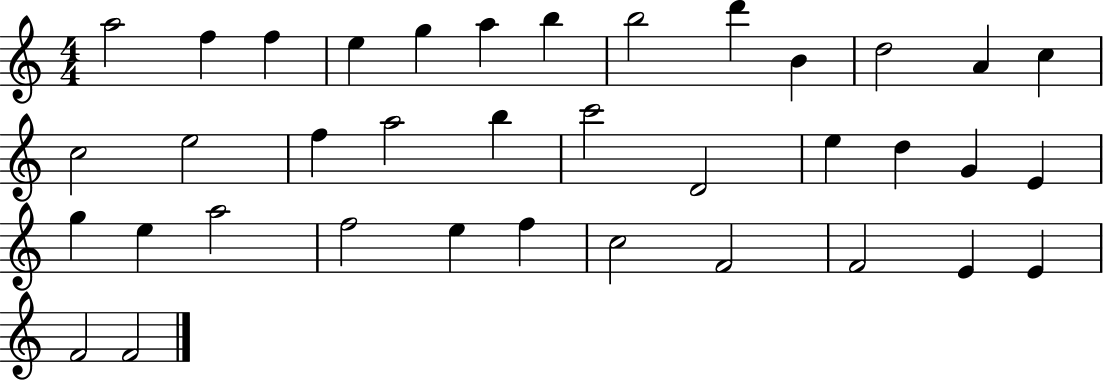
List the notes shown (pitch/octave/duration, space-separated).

A5/h F5/q F5/q E5/q G5/q A5/q B5/q B5/h D6/q B4/q D5/h A4/q C5/q C5/h E5/h F5/q A5/h B5/q C6/h D4/h E5/q D5/q G4/q E4/q G5/q E5/q A5/h F5/h E5/q F5/q C5/h F4/h F4/h E4/q E4/q F4/h F4/h